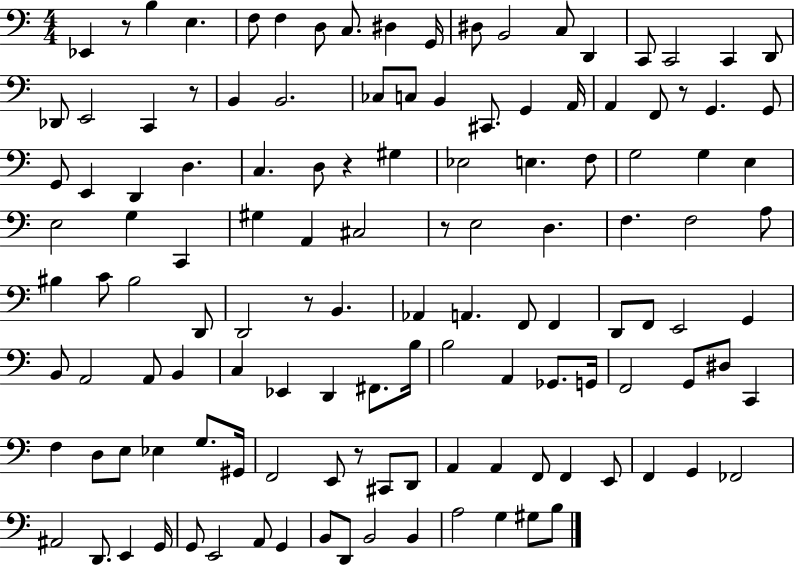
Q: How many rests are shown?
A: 7